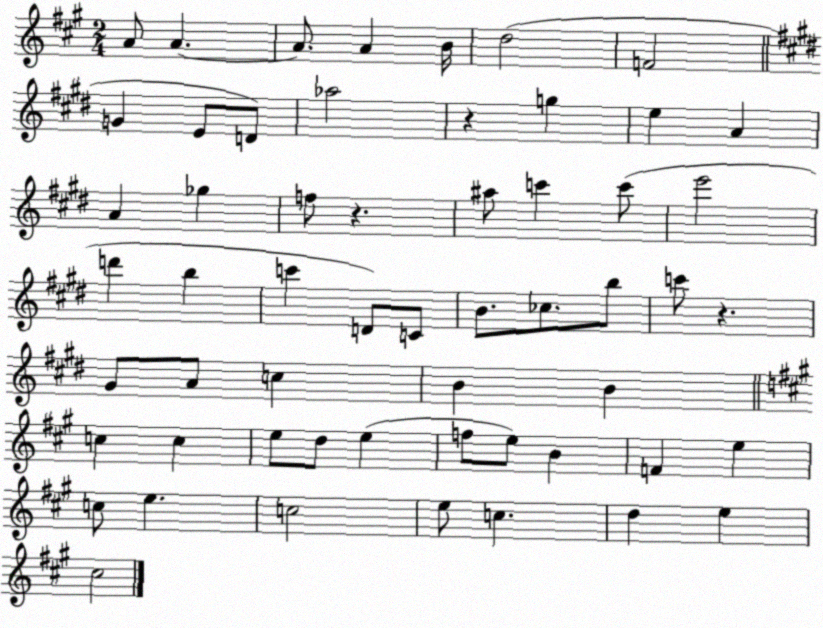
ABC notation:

X:1
T:
M:2/4
L:1/8
K:A
A A3- | A3/2 A2 B/2 | (d4 | =F4 ||
K:E
=G2 E =D) | _a4 | z2 =g2 | e2 A2 |
A2 _g2 | =f z3 | ^a =c'2 (=c' | e'4 |
=d'2 b2 | =c'2 =D) =C | B3/2 _c3/2 b | =c' z3 |
G A =c2 | B2 B2 ||
K:A
=c2 =c2 | e d (e2 | =f e) B2 | =F2 e2 |
=c e3 | =c4 | e =c3 | d2 e2 |
c4 |]